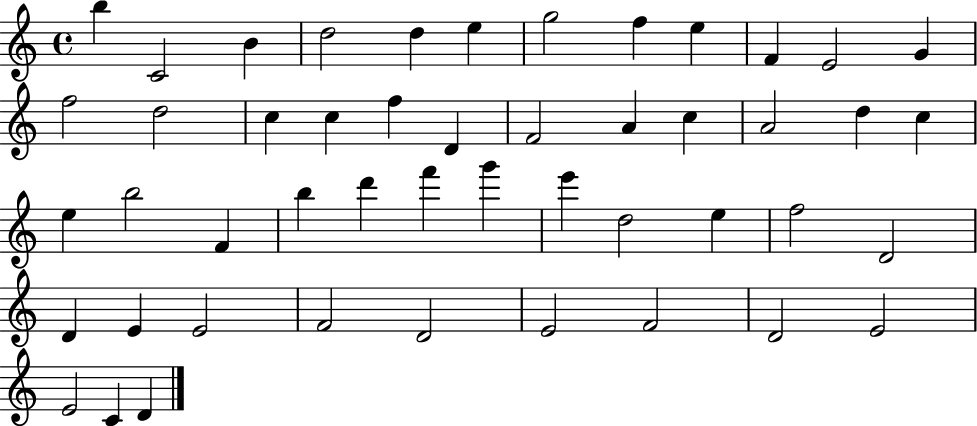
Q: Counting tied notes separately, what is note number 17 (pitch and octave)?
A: F5